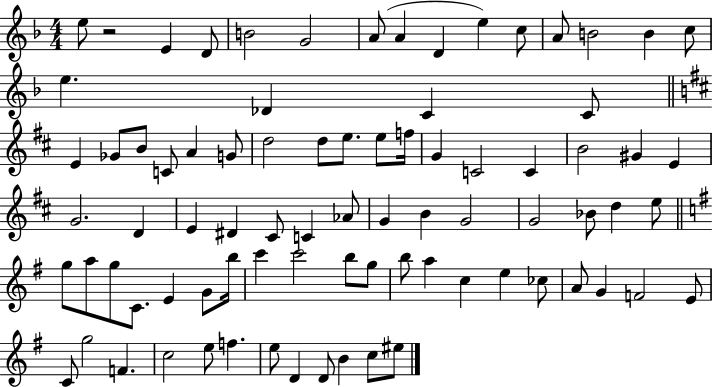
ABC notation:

X:1
T:
M:4/4
L:1/8
K:F
e z4 E2 D | =B4 G4 | (A A2 D2 e2) c | A =B4 =B2 c |
e3 _D2 C2 C ||
K:Bm
E2 _G B =C A2 =G | d4 d e3/2 e =f/2 | G2 =C4 =C2 | B4 ^G2 E2 |
G6 D2 | E2 ^D2 C =C2 _A | G2 B2 G4 | G4 _B d2 e ||
K:G
g a g C3/2 E2 G b/2 | c'2 c'4 b g | b a2 c2 e2 _c | A G2 =F4 E |
C g4 =F3 | c4 e =f3 | e D2 D B2 c ^e |]